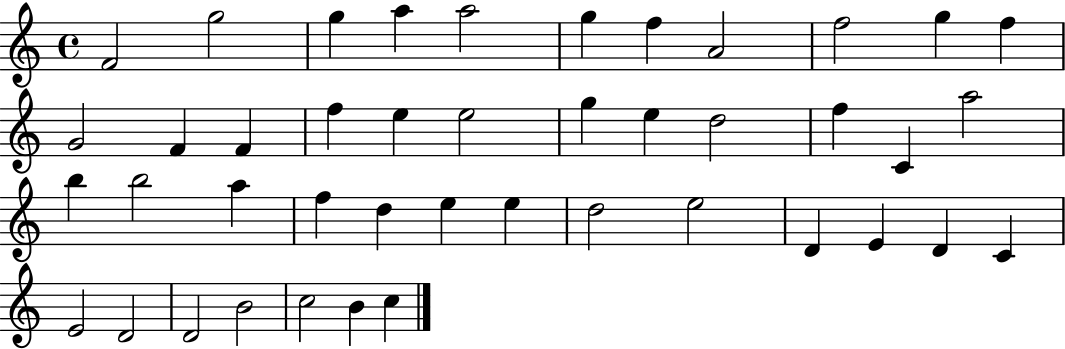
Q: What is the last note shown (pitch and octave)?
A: C5